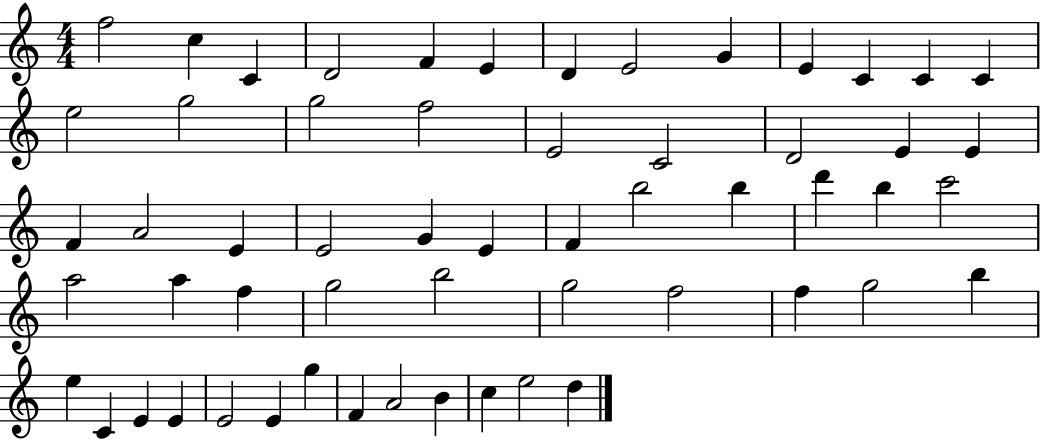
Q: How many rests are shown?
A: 0